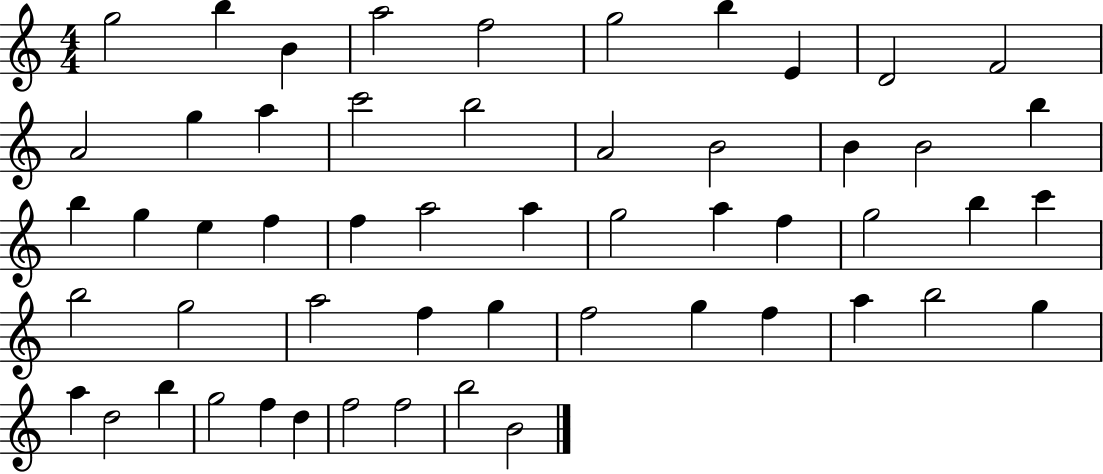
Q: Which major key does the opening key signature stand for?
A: C major